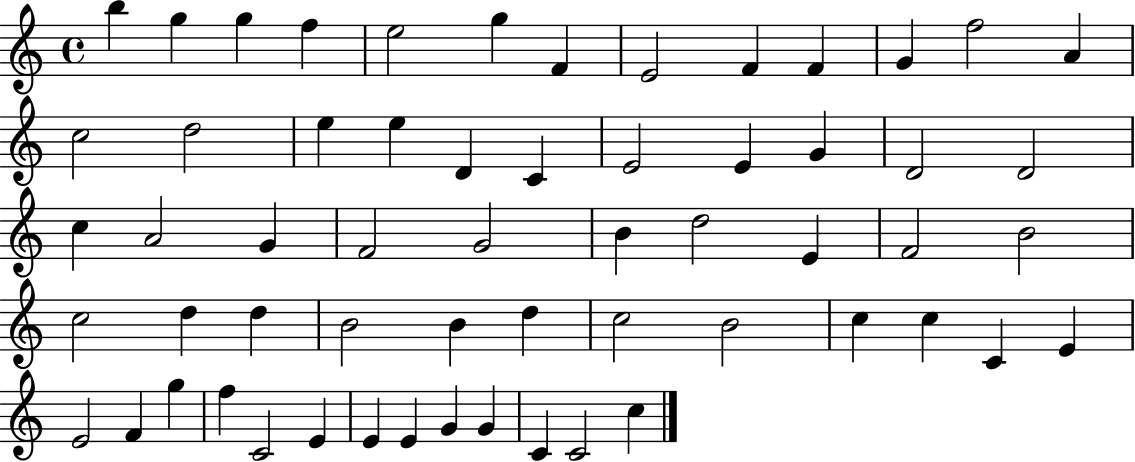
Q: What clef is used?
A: treble